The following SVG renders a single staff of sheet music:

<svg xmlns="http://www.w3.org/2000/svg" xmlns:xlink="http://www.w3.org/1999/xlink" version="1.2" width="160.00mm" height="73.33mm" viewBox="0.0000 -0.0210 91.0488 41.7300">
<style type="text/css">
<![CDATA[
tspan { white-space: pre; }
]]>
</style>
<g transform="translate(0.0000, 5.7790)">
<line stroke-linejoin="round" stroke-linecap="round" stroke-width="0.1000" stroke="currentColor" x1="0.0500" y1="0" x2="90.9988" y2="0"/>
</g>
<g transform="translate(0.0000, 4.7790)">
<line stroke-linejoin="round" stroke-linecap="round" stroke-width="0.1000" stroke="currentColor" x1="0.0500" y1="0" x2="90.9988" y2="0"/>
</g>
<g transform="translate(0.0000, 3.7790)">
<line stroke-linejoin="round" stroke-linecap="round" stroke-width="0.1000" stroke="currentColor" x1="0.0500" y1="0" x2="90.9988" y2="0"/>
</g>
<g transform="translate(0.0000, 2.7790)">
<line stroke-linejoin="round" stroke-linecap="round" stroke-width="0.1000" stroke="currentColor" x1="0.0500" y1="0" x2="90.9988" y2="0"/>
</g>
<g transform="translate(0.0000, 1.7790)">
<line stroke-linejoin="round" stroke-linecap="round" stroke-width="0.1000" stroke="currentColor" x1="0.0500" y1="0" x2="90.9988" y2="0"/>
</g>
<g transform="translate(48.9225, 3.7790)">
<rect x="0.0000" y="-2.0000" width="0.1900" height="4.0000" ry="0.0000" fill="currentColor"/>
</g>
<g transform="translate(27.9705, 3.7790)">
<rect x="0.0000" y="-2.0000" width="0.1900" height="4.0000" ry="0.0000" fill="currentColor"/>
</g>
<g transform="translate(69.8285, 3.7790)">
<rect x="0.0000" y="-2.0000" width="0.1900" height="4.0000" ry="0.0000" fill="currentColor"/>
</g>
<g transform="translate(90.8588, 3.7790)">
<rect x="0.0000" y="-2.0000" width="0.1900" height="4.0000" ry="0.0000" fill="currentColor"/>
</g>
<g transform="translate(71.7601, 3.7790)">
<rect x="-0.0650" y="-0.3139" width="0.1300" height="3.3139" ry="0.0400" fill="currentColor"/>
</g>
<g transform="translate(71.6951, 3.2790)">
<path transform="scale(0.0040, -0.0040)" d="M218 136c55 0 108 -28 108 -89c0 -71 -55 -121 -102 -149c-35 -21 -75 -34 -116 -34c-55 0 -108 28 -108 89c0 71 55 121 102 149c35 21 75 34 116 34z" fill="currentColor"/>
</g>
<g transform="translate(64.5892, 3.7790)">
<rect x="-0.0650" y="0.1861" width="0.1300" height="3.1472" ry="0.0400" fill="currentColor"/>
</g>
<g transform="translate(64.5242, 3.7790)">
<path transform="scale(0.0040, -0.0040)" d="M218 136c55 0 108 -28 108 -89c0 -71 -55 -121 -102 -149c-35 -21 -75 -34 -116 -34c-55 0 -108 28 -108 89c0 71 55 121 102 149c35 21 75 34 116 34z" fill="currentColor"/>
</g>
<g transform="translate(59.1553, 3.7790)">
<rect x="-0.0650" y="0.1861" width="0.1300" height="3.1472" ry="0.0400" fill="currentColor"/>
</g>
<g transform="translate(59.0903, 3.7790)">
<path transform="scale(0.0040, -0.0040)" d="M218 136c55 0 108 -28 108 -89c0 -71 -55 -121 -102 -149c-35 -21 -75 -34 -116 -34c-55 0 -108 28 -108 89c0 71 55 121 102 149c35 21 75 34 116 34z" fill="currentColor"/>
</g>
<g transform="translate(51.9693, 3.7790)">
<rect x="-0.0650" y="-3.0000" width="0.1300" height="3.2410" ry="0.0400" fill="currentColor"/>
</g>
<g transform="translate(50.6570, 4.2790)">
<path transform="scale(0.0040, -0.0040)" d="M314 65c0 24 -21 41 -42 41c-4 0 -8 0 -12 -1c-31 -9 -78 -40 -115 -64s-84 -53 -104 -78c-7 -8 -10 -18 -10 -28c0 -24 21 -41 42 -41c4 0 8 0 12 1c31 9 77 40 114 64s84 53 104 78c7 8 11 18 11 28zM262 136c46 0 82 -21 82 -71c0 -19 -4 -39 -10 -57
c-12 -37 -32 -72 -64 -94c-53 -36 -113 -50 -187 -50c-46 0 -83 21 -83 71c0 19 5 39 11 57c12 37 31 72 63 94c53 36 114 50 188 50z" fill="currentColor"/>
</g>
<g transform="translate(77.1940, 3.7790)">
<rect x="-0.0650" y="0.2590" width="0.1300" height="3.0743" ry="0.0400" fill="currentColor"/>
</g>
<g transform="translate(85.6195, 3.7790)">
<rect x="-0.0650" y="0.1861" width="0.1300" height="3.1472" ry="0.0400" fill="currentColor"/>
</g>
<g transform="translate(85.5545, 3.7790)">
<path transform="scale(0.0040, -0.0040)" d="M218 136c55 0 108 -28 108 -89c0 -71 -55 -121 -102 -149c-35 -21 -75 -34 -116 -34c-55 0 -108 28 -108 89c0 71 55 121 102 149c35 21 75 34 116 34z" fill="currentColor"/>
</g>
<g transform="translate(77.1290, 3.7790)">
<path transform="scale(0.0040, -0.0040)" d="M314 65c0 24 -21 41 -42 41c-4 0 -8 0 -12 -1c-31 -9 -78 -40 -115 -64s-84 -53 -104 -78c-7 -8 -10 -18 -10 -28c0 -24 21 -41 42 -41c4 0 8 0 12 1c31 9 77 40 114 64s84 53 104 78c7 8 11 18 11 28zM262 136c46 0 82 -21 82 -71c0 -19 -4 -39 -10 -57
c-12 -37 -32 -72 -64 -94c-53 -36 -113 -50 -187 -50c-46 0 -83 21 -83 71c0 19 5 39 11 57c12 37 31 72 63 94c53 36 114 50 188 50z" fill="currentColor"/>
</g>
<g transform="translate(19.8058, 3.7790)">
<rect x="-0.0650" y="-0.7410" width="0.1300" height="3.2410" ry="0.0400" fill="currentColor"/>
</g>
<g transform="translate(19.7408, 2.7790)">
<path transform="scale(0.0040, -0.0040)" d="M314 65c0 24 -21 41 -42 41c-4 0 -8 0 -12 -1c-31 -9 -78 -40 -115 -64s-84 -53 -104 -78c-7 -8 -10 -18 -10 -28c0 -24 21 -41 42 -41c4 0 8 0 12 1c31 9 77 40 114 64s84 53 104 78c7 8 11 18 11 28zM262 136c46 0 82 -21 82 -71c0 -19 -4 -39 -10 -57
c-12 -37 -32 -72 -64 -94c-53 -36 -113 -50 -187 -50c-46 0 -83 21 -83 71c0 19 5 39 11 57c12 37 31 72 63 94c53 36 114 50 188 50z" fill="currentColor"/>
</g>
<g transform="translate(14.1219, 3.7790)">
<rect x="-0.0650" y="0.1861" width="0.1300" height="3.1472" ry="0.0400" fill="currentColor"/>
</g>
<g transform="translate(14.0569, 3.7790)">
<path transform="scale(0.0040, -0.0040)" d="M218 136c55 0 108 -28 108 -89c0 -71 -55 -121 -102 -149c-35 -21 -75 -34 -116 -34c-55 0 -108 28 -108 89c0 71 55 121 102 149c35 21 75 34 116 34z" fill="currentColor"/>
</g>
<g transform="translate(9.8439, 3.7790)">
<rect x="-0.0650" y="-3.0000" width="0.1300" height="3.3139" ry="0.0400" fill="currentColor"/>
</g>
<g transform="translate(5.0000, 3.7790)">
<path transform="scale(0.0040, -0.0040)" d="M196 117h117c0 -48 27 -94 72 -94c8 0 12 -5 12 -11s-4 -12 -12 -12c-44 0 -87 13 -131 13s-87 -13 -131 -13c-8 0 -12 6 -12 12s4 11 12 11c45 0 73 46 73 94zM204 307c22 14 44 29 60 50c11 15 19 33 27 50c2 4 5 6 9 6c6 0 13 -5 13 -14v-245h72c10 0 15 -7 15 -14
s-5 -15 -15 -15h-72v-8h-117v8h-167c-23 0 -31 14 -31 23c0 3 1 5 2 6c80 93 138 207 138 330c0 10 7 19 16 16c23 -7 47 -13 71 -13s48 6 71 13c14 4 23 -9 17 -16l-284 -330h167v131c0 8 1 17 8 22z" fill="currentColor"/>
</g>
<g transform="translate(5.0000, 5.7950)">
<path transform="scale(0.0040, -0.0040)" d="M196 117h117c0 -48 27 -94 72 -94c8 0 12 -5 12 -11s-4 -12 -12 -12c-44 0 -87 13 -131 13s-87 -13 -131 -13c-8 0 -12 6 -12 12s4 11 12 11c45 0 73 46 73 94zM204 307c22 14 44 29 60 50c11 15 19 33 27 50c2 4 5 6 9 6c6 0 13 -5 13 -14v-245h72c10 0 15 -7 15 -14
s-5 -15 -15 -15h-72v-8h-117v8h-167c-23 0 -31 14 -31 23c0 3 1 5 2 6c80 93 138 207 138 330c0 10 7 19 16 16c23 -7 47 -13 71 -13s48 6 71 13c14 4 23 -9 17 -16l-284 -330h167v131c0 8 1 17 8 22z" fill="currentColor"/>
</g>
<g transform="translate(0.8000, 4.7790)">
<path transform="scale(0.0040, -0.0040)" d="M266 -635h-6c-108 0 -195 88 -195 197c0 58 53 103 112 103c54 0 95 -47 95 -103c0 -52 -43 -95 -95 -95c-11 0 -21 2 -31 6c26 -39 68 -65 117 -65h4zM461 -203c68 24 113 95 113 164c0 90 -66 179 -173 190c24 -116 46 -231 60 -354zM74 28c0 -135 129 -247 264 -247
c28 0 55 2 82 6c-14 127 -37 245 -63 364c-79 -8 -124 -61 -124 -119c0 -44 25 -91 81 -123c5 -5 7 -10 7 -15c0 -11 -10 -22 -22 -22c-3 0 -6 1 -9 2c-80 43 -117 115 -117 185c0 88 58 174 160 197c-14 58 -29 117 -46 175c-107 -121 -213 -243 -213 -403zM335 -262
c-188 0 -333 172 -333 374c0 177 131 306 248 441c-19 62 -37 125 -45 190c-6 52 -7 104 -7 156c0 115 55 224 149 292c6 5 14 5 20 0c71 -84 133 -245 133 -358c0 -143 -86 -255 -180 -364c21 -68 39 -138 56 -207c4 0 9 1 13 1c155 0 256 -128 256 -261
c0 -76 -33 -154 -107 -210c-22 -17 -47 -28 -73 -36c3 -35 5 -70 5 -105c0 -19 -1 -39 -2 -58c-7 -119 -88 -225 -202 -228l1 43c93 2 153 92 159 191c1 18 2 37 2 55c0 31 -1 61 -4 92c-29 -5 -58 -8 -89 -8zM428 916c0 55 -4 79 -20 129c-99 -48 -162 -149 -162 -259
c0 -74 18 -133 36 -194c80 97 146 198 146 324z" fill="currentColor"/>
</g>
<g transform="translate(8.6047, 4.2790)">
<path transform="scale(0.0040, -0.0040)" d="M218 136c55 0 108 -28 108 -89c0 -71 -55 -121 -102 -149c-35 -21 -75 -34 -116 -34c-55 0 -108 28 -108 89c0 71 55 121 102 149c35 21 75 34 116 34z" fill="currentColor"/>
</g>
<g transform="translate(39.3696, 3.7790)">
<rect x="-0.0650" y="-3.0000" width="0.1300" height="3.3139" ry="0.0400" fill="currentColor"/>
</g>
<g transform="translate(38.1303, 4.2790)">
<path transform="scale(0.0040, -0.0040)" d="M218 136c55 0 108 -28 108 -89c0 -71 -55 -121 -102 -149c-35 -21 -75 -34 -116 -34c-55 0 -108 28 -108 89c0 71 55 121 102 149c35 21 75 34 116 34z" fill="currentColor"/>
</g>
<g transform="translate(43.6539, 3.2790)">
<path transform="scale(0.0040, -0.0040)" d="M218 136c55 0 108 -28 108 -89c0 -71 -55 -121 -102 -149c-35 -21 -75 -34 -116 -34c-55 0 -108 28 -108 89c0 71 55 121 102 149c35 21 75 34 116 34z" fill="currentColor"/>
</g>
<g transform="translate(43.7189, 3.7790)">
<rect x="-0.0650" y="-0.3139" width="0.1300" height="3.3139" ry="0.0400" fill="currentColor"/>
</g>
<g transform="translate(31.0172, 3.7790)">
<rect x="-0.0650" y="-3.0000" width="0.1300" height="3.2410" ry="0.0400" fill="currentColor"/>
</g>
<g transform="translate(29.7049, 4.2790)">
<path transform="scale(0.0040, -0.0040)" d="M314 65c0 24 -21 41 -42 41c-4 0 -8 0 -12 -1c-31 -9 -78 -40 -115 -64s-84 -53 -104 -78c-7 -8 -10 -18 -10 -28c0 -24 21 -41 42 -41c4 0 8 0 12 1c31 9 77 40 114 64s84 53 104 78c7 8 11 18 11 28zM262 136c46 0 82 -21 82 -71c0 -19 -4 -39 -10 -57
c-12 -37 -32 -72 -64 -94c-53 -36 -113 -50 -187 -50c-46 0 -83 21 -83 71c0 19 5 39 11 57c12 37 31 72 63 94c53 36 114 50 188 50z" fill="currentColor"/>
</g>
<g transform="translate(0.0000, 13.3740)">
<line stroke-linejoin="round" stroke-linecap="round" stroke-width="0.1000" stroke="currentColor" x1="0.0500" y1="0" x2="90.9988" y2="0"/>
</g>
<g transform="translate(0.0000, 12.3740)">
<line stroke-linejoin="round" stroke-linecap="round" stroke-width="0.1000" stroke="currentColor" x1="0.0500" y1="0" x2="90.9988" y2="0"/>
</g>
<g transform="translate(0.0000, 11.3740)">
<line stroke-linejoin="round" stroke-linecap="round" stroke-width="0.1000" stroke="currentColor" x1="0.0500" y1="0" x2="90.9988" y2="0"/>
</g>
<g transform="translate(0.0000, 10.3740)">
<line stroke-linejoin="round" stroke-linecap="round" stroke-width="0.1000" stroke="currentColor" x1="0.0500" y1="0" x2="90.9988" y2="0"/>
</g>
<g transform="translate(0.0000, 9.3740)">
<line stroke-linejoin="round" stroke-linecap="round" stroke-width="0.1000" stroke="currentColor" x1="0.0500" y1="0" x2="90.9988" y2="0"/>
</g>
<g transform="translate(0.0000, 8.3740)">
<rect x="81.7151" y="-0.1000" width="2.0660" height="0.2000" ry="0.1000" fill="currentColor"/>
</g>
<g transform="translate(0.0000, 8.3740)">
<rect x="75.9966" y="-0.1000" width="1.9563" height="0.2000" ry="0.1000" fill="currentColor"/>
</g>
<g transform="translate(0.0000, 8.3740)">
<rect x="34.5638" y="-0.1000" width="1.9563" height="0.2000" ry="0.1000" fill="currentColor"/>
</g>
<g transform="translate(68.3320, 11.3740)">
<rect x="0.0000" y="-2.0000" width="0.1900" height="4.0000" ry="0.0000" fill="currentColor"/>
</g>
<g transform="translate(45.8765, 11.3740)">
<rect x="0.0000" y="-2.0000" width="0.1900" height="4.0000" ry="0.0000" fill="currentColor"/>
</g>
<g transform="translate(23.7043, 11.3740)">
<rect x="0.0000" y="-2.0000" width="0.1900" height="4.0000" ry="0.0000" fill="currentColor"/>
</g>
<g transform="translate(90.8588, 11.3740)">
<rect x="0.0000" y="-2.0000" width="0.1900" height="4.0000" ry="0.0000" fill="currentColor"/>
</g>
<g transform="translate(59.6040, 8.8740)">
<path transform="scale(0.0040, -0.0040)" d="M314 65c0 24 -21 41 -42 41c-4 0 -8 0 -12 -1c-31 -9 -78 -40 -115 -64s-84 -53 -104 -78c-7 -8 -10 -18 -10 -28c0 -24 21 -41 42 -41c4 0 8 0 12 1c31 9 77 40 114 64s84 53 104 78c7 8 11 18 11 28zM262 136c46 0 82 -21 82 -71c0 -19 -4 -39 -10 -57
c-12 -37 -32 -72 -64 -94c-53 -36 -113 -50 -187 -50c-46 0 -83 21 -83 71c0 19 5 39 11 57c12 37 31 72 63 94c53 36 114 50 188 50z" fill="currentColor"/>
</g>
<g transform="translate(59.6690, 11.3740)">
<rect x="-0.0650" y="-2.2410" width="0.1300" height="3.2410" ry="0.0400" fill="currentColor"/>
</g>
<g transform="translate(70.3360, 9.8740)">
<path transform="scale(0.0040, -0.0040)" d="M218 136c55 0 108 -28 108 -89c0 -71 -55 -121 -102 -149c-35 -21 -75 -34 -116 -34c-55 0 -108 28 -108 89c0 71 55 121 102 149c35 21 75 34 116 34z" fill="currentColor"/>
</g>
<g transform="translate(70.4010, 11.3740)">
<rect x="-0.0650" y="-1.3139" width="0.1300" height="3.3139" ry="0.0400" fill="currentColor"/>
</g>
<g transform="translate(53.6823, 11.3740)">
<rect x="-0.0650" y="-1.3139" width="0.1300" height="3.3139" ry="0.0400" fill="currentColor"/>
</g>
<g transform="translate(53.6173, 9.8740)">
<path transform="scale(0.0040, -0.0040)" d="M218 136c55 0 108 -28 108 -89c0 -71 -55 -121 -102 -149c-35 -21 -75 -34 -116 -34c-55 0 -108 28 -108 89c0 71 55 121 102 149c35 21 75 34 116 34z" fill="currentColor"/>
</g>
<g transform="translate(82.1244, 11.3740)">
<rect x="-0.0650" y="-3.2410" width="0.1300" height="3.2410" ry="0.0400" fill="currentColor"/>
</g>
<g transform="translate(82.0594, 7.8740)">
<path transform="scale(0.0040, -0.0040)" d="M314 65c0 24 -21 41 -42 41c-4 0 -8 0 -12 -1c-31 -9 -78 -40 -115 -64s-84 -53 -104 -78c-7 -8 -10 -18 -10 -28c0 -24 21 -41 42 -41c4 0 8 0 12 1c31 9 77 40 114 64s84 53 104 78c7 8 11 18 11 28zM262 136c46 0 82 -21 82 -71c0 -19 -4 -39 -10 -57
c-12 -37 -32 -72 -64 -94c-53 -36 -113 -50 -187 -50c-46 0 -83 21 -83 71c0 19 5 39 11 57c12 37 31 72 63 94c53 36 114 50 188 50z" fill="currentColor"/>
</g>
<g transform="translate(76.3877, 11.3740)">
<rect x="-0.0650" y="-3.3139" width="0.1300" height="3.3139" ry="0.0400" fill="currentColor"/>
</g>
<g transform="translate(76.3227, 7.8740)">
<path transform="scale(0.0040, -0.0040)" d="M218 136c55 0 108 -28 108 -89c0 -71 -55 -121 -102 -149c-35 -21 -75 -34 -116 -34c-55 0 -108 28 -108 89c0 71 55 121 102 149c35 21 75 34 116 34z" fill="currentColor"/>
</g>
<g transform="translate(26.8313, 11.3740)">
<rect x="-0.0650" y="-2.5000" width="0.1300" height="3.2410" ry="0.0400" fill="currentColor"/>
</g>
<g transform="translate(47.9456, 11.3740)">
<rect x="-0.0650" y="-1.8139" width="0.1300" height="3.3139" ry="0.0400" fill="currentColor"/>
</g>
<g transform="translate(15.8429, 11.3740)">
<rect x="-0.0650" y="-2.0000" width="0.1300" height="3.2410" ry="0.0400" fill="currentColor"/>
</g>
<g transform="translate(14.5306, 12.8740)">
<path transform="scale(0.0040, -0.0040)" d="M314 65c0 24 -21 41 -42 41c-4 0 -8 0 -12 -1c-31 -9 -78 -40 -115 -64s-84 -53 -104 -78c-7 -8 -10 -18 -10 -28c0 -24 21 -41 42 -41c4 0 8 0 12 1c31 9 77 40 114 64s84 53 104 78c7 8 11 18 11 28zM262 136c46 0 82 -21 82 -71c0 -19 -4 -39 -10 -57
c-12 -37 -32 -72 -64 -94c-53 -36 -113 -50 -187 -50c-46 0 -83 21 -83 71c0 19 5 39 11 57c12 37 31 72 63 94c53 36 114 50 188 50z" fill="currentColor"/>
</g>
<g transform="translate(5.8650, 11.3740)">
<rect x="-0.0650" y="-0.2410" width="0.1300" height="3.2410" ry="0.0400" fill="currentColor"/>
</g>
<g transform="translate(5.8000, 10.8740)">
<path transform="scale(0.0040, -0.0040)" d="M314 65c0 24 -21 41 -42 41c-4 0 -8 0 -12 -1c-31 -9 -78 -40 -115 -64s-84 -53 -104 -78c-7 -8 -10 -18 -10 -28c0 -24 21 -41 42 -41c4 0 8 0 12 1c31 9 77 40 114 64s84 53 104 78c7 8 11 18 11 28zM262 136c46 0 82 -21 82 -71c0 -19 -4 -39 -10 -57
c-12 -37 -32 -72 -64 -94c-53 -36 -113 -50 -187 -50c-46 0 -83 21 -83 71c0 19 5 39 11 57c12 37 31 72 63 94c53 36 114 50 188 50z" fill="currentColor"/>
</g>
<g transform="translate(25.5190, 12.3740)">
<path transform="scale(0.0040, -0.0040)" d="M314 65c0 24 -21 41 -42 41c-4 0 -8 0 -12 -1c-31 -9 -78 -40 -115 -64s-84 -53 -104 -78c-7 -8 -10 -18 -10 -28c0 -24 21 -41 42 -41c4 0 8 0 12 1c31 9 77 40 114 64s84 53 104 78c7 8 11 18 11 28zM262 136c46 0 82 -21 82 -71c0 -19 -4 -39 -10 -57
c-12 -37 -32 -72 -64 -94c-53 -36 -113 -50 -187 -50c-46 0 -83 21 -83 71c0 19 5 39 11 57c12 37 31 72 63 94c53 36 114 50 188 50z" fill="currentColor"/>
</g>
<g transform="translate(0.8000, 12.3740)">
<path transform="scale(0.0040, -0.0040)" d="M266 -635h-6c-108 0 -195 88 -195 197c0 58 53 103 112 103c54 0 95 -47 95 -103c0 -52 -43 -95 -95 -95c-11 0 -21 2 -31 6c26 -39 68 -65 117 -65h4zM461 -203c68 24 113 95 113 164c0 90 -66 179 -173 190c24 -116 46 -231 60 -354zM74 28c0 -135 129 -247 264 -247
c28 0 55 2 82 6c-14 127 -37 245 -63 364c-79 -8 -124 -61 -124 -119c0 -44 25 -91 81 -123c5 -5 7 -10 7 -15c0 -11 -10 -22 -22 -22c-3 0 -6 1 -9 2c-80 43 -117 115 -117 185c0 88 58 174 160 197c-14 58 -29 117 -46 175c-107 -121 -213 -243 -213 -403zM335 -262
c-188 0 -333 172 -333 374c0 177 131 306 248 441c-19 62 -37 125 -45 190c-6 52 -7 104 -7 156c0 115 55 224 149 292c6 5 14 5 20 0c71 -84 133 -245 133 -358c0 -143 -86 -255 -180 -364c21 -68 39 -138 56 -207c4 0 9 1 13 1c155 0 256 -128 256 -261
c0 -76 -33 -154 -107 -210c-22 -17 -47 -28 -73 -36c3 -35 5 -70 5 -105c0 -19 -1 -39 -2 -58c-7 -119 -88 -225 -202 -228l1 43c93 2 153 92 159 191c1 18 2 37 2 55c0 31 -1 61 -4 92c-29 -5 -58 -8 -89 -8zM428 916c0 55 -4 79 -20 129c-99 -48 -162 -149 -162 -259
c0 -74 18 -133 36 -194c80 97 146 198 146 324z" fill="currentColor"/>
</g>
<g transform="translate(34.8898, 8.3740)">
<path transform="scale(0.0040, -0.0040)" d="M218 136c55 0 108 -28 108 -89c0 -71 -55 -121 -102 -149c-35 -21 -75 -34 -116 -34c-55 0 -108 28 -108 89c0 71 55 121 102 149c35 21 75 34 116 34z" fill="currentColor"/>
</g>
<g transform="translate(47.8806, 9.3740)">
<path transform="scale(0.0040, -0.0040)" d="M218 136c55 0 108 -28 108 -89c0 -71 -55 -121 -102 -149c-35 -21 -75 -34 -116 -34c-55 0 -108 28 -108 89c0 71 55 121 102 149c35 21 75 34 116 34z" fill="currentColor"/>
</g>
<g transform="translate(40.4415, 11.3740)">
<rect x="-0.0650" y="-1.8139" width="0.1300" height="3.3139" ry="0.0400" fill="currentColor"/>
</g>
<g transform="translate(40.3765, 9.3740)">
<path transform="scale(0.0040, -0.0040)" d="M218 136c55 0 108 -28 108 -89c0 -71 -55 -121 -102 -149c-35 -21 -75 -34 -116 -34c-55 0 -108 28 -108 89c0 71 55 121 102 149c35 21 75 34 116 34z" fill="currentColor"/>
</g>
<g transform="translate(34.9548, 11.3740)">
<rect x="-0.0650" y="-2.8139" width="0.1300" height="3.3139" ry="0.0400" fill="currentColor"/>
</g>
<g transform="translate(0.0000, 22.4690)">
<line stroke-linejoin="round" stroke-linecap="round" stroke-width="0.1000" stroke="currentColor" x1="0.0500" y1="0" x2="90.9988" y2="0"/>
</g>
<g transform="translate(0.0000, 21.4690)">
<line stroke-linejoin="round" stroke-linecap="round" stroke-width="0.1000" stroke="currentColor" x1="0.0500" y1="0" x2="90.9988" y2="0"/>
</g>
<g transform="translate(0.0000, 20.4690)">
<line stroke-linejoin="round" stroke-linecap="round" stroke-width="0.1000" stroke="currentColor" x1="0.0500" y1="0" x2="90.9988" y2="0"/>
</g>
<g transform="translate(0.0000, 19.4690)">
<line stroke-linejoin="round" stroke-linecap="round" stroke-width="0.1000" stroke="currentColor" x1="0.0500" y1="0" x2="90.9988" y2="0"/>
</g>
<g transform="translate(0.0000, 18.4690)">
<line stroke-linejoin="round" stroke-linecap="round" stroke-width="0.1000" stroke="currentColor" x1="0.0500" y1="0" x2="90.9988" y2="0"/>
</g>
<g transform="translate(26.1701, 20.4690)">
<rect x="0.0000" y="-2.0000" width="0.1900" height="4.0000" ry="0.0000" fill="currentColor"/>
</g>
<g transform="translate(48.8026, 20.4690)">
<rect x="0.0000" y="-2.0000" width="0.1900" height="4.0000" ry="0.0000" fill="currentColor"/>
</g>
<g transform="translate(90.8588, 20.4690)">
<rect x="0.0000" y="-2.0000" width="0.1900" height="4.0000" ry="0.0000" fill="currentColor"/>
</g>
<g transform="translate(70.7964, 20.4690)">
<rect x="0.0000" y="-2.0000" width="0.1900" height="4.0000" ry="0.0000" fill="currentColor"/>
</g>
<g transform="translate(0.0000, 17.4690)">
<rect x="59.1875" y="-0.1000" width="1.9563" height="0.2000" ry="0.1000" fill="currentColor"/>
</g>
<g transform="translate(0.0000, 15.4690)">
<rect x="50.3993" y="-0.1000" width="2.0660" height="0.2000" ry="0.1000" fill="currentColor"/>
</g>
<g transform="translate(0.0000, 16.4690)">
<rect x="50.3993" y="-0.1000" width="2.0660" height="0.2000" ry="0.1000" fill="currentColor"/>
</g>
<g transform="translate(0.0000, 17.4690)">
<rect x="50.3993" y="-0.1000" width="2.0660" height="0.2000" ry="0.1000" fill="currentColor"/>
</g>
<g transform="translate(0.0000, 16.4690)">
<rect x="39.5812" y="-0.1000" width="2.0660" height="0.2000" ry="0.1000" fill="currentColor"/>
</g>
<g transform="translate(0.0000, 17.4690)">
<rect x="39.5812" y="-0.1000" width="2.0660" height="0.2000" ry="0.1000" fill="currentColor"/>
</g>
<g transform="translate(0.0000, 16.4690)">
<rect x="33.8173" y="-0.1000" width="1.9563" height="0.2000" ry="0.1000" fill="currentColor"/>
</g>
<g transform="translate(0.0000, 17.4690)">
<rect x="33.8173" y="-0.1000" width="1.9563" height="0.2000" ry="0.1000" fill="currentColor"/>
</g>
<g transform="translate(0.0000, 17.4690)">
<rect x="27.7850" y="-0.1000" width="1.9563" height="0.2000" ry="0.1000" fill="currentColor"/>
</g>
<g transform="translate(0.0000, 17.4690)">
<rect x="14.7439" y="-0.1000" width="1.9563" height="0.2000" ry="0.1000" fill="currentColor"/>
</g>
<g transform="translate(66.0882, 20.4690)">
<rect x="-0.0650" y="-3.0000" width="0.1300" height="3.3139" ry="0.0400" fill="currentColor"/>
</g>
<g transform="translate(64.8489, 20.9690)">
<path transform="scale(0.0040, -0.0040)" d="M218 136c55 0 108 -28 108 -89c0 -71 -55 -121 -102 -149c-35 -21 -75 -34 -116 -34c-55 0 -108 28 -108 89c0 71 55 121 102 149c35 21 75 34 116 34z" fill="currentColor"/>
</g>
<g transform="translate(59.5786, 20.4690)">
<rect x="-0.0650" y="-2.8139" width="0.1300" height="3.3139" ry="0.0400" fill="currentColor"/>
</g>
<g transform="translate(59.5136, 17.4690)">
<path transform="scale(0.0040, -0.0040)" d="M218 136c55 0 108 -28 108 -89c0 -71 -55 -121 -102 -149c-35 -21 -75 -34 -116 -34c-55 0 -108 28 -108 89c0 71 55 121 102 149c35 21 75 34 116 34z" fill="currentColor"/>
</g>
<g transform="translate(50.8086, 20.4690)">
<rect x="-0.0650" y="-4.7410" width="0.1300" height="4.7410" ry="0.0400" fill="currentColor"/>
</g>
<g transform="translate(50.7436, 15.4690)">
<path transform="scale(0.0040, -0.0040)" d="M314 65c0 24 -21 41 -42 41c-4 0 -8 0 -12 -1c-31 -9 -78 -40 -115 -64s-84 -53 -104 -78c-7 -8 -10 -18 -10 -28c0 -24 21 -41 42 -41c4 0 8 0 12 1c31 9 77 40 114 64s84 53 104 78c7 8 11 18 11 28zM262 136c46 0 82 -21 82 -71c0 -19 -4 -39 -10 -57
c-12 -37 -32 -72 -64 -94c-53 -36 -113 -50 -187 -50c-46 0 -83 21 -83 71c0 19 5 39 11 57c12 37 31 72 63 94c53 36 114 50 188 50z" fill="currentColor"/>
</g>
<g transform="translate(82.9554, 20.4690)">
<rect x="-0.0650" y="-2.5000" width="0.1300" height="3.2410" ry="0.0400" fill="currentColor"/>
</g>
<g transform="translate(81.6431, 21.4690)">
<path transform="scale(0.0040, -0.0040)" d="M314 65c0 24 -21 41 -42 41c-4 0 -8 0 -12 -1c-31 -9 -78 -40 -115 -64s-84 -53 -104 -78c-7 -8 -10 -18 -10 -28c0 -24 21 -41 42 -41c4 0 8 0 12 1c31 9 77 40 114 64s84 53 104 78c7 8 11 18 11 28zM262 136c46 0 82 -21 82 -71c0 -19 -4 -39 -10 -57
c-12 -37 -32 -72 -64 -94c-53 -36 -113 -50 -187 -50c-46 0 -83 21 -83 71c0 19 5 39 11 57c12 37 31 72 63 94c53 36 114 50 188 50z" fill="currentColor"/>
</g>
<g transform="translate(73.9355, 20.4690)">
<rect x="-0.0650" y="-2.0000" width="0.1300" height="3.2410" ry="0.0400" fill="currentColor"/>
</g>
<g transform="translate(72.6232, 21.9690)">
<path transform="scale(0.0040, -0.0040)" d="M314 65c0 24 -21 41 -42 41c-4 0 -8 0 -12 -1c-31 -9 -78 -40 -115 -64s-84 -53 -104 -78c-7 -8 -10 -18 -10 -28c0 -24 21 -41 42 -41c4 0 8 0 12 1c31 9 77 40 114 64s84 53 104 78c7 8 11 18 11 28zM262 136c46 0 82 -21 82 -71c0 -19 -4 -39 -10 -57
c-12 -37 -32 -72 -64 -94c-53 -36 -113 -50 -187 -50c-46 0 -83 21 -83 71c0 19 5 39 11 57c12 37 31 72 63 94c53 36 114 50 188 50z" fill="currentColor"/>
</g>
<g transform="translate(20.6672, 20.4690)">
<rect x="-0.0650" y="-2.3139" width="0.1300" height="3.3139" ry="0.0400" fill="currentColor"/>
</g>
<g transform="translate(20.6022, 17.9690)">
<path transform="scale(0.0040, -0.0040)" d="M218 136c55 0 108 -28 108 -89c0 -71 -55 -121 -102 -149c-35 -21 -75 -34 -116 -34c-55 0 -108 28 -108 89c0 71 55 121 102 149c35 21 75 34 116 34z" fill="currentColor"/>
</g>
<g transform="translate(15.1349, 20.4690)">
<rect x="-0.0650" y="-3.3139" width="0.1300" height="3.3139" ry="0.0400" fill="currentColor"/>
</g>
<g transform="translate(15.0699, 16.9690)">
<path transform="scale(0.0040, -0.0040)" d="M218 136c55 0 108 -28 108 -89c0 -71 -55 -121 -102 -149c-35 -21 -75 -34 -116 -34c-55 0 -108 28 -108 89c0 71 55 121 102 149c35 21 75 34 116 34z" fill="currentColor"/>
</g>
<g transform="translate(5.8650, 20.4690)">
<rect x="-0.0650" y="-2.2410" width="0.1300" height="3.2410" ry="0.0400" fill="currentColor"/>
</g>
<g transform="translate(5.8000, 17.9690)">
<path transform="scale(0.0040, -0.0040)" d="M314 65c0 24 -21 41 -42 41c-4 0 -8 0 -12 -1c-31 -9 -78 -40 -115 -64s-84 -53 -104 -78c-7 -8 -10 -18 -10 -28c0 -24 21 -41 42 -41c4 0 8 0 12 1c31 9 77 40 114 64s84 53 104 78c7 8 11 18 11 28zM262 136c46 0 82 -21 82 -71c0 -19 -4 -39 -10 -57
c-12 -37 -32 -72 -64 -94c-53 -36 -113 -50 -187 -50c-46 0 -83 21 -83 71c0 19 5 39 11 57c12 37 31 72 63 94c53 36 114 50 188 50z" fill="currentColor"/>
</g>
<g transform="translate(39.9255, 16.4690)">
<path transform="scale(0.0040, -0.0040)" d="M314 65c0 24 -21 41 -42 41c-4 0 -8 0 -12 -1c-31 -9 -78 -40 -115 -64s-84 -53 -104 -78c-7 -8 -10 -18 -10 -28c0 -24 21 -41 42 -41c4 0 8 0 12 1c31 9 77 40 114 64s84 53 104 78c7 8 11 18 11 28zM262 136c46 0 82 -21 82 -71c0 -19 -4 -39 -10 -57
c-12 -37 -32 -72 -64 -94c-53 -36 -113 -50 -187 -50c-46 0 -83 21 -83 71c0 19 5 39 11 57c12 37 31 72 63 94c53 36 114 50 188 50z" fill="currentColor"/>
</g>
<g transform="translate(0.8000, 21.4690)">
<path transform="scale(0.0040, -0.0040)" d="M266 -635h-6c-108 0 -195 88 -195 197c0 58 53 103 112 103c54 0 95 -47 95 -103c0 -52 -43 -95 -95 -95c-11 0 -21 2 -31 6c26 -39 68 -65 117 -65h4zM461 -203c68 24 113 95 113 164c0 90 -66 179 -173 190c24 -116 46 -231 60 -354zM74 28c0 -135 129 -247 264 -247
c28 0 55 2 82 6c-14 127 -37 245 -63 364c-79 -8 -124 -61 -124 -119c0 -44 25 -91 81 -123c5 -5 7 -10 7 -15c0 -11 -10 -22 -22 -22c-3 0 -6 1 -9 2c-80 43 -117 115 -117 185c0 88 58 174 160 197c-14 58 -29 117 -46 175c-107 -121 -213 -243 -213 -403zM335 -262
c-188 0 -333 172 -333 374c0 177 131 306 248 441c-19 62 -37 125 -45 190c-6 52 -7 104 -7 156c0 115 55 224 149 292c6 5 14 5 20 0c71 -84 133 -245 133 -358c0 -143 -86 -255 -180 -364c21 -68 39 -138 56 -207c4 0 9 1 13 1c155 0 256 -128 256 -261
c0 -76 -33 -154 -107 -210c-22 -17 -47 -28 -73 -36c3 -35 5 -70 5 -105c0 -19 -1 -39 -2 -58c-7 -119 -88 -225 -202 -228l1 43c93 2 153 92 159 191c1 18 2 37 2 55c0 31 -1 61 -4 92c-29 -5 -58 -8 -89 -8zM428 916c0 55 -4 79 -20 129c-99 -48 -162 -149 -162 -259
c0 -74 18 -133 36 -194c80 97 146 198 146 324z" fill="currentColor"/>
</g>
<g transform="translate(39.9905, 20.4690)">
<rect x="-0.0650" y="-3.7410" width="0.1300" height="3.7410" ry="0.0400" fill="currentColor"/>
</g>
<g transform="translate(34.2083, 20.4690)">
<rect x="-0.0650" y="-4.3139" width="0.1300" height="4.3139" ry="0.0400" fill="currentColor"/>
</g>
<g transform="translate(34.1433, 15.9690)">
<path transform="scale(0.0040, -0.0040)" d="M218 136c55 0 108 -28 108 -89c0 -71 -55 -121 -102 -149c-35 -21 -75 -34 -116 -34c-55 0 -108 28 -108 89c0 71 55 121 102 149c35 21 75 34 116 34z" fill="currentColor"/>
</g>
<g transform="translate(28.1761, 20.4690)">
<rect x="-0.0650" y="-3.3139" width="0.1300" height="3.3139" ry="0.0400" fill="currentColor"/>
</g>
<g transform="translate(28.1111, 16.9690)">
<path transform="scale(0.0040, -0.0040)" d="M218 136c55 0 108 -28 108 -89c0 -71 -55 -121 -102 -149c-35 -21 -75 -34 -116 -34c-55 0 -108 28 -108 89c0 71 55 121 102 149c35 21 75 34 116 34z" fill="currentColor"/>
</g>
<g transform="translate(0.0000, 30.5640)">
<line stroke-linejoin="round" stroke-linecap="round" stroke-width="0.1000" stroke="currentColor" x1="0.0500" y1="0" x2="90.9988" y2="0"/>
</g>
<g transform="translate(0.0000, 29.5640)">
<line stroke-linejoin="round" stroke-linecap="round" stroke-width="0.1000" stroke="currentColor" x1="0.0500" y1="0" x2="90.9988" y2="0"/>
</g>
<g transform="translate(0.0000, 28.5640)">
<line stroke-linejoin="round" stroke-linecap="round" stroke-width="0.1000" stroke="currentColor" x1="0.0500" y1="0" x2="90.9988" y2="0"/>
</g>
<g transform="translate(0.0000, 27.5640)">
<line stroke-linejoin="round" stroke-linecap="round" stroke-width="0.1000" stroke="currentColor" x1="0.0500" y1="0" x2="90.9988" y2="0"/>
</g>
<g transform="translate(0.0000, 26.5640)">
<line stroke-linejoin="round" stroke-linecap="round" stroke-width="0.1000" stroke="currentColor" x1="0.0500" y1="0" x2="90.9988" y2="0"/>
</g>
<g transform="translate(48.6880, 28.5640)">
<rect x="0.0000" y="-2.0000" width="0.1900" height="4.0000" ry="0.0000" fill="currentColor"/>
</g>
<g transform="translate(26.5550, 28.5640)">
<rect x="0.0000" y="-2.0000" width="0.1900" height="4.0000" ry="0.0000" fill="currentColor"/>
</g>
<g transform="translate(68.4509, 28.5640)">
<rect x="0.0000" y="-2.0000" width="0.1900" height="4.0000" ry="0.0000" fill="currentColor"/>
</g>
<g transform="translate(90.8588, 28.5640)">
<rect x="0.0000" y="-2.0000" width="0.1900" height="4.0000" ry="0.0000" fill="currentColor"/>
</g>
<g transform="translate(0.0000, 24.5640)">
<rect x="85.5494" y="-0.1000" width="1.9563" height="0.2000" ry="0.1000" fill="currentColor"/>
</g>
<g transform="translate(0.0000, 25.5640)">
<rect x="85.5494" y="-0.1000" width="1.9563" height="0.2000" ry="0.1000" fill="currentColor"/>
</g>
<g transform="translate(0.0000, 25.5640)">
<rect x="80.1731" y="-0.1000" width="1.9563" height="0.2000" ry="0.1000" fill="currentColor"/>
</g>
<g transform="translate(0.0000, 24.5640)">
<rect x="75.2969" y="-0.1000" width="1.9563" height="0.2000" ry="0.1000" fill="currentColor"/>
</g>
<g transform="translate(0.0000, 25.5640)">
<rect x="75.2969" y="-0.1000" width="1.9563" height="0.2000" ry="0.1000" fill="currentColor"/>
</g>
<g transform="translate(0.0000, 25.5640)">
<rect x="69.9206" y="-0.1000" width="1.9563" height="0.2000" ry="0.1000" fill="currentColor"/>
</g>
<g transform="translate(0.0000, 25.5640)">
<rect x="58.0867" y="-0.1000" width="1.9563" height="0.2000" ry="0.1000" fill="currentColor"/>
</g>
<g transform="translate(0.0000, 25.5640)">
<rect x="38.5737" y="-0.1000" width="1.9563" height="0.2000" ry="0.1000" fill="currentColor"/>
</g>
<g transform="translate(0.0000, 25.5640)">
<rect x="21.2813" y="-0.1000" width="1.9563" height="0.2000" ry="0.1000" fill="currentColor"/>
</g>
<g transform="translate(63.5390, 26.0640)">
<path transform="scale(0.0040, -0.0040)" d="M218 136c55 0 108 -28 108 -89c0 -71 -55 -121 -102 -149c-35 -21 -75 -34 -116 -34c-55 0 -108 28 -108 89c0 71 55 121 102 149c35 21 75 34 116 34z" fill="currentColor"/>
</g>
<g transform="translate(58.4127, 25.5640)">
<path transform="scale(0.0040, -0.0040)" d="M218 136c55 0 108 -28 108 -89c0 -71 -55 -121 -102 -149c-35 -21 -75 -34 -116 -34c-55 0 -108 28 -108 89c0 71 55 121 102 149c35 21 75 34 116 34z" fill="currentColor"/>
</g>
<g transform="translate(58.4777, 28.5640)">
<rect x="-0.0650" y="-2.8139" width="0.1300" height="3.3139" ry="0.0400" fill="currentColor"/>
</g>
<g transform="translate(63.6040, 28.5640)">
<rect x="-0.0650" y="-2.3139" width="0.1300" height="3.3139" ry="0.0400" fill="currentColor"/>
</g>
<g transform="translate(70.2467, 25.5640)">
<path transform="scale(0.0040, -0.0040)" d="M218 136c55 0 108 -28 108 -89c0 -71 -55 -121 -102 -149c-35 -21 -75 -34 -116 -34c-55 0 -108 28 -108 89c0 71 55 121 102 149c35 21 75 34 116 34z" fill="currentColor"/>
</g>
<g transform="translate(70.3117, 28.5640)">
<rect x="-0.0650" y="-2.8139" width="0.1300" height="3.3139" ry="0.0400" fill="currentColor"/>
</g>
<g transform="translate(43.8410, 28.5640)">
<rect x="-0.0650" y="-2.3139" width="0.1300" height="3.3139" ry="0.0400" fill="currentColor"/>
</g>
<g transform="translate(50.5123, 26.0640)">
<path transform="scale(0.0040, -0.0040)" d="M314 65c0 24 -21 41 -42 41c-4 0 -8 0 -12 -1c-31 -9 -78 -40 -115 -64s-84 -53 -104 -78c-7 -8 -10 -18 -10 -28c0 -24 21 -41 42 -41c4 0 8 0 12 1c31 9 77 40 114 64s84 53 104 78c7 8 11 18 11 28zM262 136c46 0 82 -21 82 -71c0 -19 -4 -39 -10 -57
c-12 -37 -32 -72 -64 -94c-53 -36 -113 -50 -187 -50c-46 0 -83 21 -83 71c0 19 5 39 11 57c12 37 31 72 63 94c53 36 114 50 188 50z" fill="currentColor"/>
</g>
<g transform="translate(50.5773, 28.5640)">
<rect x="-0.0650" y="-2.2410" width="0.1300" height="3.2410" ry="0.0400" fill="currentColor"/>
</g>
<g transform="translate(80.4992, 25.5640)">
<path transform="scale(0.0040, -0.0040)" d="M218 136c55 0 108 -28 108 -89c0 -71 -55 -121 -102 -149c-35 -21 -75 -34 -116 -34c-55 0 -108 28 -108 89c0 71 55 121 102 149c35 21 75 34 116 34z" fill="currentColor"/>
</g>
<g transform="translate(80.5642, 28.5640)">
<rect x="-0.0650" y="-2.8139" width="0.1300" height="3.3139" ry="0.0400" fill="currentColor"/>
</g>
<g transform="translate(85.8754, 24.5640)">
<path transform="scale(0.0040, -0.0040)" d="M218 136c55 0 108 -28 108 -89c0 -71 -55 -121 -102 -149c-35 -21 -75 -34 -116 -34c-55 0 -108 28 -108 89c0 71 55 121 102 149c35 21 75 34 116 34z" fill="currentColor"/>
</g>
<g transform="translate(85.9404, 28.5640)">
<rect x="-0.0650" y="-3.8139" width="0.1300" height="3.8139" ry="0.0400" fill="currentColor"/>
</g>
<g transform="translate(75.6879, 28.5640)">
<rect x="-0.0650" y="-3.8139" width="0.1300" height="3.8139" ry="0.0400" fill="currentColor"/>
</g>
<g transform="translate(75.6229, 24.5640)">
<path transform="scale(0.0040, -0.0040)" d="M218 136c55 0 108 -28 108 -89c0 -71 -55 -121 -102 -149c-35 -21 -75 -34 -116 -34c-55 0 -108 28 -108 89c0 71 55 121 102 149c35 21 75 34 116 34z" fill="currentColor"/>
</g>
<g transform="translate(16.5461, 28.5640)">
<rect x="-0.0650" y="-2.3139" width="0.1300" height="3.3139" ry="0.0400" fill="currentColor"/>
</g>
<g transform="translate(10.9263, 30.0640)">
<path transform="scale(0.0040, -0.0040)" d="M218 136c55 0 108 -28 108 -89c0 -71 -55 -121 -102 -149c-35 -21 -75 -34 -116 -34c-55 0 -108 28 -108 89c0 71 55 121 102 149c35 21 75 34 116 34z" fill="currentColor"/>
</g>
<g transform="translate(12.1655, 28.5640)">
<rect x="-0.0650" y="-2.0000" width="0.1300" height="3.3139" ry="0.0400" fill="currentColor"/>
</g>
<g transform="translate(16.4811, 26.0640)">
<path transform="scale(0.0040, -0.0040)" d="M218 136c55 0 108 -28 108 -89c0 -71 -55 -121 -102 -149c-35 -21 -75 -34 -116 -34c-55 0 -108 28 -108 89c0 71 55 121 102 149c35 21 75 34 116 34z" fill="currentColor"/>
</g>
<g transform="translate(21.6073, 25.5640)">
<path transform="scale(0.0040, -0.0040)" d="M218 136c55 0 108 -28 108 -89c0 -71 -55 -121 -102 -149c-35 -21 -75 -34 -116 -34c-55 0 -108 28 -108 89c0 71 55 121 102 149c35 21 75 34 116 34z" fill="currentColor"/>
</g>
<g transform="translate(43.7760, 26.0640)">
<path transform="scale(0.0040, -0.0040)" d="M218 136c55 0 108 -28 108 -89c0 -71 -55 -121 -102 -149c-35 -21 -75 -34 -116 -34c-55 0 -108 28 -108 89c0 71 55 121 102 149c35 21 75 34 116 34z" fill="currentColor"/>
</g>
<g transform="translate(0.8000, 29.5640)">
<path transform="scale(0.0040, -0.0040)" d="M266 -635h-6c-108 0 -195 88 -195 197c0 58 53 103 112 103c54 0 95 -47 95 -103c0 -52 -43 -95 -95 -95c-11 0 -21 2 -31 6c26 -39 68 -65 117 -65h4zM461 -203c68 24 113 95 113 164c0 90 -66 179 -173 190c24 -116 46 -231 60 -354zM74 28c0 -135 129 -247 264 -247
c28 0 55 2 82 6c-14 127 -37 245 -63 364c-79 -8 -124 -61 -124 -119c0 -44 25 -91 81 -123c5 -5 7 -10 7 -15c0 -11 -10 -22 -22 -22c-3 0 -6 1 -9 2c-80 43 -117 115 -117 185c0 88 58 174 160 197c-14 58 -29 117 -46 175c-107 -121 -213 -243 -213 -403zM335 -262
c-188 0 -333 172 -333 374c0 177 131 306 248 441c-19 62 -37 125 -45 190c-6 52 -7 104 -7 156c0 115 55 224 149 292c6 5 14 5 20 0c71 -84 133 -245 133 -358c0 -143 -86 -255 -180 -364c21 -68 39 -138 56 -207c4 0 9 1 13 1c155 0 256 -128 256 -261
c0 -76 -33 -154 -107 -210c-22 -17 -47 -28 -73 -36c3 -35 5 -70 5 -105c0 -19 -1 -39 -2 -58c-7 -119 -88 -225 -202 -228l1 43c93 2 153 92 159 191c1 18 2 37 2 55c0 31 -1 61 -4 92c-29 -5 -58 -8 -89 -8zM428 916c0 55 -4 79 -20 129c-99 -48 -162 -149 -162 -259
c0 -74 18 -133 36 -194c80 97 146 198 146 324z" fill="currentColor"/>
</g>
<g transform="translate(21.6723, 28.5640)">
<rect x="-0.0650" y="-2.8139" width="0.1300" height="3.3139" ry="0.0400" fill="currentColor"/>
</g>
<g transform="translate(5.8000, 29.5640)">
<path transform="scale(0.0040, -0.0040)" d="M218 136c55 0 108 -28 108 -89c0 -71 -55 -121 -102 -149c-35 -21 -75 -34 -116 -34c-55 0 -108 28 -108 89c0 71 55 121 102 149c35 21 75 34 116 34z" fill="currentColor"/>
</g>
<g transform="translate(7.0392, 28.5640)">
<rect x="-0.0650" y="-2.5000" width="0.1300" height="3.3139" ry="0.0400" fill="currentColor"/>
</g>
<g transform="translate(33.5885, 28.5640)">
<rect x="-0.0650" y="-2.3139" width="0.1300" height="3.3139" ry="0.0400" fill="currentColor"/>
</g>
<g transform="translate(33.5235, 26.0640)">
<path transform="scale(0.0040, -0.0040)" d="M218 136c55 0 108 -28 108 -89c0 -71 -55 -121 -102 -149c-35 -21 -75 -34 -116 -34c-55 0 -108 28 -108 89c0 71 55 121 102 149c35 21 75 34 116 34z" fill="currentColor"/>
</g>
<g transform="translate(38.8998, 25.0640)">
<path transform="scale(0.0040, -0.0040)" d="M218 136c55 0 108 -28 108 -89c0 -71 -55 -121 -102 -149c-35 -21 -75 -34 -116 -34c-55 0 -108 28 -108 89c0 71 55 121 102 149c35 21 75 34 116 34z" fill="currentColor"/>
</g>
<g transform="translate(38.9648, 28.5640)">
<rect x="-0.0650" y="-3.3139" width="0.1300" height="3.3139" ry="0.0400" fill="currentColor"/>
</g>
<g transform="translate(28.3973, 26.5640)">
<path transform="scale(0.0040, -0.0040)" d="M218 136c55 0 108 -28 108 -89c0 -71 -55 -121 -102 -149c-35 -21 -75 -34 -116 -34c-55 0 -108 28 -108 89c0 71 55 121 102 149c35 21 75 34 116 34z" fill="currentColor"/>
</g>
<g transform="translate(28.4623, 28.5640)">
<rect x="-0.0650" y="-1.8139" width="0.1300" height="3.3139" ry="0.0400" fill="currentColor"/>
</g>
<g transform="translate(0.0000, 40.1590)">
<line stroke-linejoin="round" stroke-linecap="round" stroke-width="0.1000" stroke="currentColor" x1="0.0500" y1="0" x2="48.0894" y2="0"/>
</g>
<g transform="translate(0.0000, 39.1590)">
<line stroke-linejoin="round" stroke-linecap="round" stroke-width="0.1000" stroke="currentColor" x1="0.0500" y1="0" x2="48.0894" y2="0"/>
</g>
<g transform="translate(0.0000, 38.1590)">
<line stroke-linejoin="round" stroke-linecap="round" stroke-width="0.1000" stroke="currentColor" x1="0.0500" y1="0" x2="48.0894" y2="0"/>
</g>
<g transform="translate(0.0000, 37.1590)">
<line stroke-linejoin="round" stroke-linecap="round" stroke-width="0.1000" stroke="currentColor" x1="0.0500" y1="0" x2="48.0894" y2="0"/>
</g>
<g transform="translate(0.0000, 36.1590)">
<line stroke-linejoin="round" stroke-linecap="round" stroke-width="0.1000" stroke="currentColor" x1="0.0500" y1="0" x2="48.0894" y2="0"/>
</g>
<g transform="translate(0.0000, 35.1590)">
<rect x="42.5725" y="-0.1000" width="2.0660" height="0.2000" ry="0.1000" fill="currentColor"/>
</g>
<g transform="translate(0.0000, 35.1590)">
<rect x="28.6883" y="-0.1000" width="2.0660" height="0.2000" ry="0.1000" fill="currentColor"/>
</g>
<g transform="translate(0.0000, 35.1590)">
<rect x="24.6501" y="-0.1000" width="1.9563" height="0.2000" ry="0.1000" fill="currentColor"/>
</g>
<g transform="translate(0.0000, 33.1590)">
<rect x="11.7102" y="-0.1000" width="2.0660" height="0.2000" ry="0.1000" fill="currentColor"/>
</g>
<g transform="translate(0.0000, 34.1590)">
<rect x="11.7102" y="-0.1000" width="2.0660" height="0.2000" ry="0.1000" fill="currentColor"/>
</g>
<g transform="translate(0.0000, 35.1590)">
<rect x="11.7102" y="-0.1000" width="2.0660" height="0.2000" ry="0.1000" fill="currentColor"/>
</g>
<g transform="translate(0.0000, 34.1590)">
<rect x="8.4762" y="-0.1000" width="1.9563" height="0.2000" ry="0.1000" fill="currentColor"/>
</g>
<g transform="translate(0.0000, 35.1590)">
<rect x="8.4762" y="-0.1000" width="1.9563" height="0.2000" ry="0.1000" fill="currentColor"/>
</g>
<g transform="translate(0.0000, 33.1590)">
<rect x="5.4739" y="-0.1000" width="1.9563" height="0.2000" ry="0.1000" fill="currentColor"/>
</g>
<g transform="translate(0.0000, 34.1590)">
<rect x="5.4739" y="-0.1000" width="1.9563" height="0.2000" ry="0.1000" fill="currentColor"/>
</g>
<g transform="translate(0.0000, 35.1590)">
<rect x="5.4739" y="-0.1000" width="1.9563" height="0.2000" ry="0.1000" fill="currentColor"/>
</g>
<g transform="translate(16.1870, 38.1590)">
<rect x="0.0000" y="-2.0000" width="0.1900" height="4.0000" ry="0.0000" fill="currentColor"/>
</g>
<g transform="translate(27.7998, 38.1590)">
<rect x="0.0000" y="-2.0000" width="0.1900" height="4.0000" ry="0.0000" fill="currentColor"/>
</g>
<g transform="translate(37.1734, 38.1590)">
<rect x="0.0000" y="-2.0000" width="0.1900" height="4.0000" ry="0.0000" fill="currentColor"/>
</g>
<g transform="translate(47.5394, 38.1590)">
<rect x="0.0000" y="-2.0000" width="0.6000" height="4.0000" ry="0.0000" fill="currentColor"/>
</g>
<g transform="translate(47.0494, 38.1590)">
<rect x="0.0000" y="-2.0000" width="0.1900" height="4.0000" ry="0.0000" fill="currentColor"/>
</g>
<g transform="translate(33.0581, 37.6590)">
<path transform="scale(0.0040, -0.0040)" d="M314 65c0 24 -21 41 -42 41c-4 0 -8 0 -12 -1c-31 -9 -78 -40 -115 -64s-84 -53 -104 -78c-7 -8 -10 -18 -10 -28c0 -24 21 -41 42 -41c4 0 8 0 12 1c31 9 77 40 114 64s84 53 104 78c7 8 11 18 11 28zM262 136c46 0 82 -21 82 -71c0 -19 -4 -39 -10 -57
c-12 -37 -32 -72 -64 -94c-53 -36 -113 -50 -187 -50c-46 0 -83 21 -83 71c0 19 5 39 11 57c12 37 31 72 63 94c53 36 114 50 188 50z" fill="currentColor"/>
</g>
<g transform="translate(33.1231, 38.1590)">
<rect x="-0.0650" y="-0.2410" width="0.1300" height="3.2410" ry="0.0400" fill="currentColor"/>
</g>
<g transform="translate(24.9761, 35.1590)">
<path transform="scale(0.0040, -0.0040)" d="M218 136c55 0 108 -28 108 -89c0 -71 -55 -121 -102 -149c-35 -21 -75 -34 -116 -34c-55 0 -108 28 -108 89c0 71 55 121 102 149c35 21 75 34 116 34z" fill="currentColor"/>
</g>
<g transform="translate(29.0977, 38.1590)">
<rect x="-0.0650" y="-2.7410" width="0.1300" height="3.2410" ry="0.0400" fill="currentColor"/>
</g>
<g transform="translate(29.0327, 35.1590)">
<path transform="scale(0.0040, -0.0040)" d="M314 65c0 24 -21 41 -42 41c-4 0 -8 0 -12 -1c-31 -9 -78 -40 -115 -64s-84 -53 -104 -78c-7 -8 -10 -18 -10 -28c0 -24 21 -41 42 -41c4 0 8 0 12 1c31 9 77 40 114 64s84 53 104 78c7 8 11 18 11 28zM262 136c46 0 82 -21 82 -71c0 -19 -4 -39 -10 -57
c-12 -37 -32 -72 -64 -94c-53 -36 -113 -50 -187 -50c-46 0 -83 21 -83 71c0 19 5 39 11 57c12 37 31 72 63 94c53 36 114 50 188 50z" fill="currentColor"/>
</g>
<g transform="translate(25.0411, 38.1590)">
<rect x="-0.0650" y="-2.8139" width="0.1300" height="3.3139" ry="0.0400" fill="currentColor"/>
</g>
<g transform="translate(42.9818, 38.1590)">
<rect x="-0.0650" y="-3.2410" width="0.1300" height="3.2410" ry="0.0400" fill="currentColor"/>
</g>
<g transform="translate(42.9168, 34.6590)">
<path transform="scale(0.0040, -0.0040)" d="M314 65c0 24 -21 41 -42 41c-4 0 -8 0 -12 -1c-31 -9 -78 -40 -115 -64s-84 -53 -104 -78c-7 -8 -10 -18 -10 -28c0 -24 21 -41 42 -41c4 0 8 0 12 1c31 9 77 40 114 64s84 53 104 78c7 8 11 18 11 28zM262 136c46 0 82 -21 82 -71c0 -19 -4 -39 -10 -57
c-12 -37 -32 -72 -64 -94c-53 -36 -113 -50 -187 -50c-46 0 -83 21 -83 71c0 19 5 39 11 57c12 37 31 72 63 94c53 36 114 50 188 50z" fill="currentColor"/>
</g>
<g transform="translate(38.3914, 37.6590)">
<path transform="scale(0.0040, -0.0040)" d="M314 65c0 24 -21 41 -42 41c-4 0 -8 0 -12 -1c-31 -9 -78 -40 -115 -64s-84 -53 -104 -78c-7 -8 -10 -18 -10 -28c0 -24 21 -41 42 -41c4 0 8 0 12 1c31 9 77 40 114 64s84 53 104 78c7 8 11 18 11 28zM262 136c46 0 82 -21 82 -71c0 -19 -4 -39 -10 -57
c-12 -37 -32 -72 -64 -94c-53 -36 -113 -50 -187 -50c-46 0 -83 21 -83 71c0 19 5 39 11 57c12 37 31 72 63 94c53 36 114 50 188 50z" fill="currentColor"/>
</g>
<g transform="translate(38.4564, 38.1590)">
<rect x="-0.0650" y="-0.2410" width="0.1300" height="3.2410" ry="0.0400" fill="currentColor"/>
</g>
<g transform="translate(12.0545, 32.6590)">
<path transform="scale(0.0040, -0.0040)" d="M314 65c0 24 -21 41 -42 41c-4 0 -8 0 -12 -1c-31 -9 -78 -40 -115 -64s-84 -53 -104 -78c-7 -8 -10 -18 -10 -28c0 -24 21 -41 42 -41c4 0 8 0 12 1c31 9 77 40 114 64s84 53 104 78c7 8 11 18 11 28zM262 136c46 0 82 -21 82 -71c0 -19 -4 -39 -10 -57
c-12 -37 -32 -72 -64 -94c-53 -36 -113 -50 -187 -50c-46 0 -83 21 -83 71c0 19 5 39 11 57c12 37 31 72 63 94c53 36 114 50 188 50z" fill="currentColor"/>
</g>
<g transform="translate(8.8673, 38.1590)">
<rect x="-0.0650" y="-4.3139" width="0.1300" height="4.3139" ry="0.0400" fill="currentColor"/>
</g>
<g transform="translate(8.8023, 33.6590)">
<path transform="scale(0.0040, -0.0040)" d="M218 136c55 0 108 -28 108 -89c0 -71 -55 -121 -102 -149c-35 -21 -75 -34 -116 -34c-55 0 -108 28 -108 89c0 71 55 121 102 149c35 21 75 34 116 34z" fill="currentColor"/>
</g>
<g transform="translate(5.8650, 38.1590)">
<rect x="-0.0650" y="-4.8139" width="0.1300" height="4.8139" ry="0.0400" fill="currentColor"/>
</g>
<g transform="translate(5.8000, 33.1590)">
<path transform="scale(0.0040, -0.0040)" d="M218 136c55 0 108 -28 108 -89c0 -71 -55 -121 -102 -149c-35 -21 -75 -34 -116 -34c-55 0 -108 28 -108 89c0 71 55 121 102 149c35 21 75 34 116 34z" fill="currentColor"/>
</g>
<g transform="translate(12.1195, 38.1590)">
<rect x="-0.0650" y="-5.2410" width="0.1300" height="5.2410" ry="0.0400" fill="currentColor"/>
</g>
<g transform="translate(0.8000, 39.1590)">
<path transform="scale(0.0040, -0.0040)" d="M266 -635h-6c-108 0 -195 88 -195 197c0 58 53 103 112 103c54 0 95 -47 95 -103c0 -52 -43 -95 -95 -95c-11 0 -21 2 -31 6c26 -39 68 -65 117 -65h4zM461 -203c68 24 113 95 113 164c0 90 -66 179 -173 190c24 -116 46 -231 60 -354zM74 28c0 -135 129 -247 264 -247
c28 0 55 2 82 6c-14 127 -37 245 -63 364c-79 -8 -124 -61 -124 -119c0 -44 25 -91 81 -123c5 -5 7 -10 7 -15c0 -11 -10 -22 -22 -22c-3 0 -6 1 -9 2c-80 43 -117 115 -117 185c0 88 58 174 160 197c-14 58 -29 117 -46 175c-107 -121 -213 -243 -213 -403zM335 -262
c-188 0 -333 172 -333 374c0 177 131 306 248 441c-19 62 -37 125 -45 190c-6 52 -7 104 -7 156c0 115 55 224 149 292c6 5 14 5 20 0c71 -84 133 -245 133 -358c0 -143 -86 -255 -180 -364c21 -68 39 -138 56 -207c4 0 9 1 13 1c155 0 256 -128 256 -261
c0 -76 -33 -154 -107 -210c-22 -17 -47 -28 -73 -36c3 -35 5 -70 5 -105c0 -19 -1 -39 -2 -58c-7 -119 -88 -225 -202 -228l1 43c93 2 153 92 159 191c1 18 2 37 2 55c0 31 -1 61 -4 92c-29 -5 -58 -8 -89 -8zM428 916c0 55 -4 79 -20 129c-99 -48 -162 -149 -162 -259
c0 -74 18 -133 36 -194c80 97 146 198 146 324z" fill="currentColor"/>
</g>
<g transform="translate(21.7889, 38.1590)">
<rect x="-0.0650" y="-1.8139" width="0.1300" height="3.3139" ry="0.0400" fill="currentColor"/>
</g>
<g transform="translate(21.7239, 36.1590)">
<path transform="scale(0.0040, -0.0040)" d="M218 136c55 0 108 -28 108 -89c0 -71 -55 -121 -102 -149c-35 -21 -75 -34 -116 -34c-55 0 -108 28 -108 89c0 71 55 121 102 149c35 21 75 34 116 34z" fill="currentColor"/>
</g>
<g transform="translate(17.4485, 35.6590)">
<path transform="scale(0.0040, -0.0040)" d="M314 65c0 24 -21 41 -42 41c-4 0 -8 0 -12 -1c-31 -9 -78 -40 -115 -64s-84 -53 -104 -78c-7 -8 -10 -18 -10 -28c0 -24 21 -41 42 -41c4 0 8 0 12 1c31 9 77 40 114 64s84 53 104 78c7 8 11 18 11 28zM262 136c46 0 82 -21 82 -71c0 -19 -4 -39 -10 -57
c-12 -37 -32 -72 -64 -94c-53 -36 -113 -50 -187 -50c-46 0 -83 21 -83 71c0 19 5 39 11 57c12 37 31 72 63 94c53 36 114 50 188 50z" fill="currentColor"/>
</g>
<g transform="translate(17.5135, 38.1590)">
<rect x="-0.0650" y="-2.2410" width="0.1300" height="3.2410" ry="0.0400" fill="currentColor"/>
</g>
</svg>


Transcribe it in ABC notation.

X:1
T:
M:4/4
L:1/8
K:C
A2 B2 d4 | A4 A2 c2 | A4 B2 B2 | c2 B4 B2 |
c4 F4 | G4 a2 f2 | f2 e2 g4 | e2 b2 b4 |
g4 b2 g2 | b2 d'2 c'4 | e'4 a2 A2 | F4 G4 |
G2 F2 g2 a2 | f2 g2 b2 g2 | g4 a2 g2 | a2 c'2 a2 c'2 |
e'2 d'2 f'4 | g4 f2 a2 | a4 c4 | c4 b4 |]